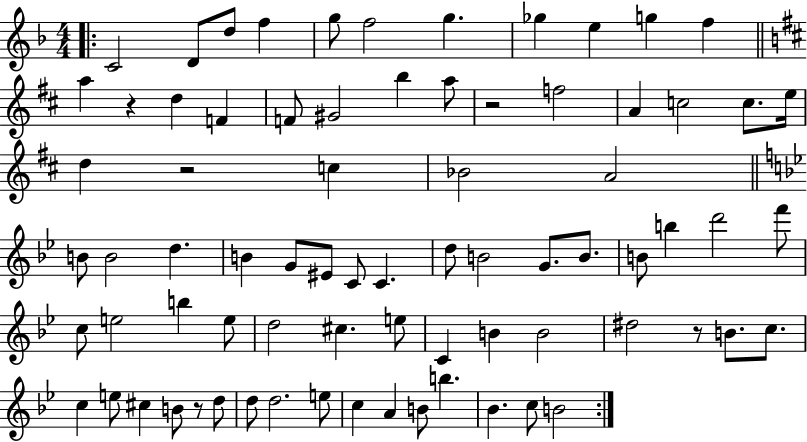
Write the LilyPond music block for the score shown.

{
  \clef treble
  \numericTimeSignature
  \time 4/4
  \key f \major
  \repeat volta 2 { \bar ".|:" c'2 d'8 d''8 f''4 | g''8 f''2 g''4. | ges''4 e''4 g''4 f''4 | \bar "||" \break \key b \minor a''4 r4 d''4 f'4 | f'8 gis'2 b''4 a''8 | r2 f''2 | a'4 c''2 c''8. e''16 | \break d''4 r2 c''4 | bes'2 a'2 | \bar "||" \break \key g \minor b'8 b'2 d''4. | b'4 g'8 eis'8 c'8 c'4. | d''8 b'2 g'8. b'8. | b'8 b''4 d'''2 f'''8 | \break c''8 e''2 b''4 e''8 | d''2 cis''4. e''8 | c'4 b'4 b'2 | dis''2 r8 b'8. c''8. | \break c''4 e''8 cis''4 b'8 r8 d''8 | d''8 d''2. e''8 | c''4 a'4 b'8 b''4. | bes'4. c''8 b'2 | \break }
}